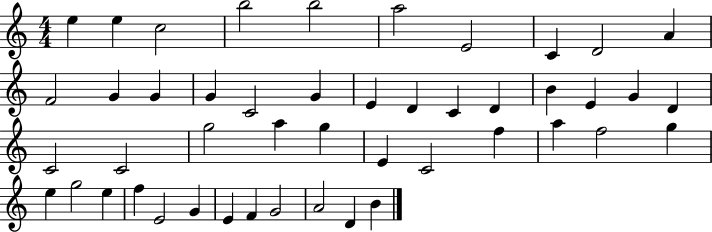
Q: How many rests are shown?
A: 0